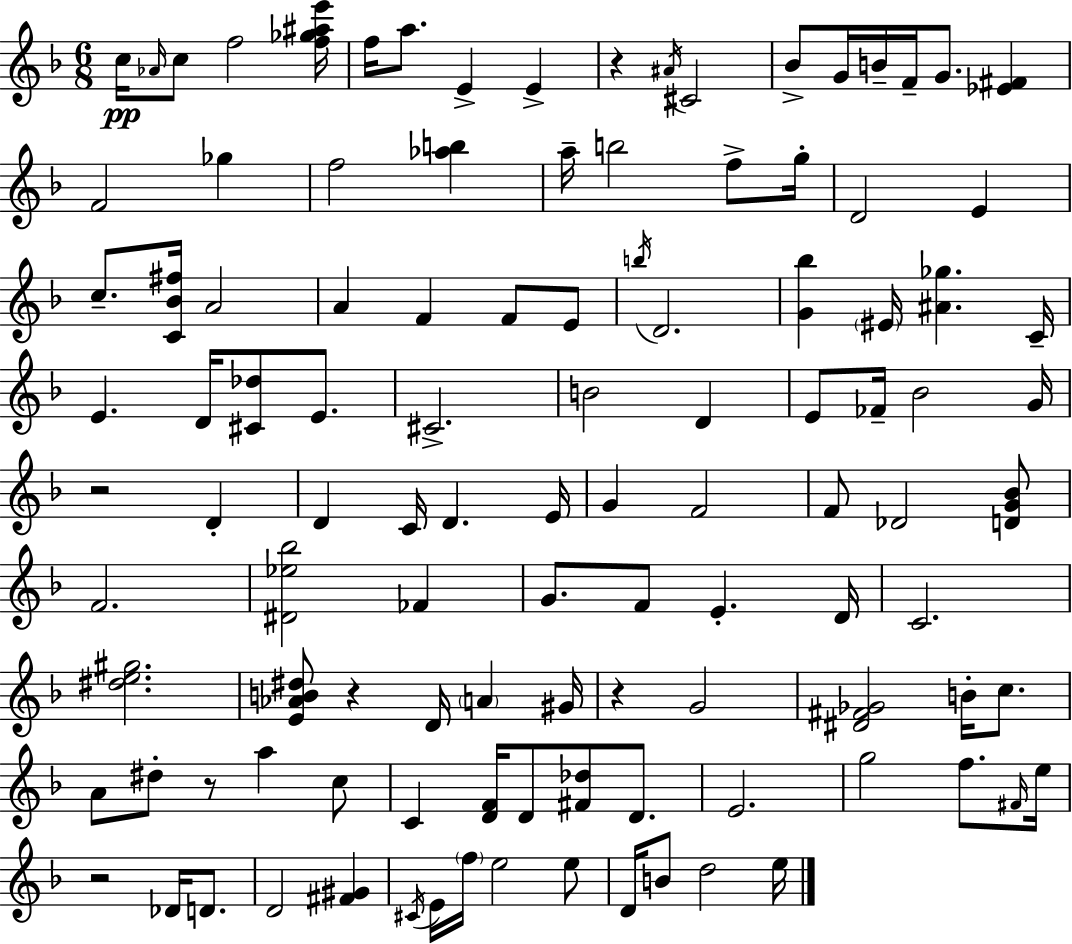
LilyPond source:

{
  \clef treble
  \numericTimeSignature
  \time 6/8
  \key d \minor
  c''16\pp \grace { aes'16 } c''8 f''2 <f'' ges'' ais'' e'''>16 | f''16 a''8. e'4-> e'4-> | r4 \acciaccatura { ais'16 } cis'2 | bes'8-> g'16 b'16-- f'16-- g'8. <ees' fis'>4 | \break f'2 ges''4 | f''2 <aes'' b''>4 | a''16-- b''2 f''8-> g''16-. | d'2 e'4 | \break c''8.-- <c' bes' fis''>16 a'2 | a'4 f'4 f'8 e'8 | \acciaccatura { b''16 } d'2. | <g' bes''>4 \parenthesize eis'16 <ais' ges''>4. c'16-- | \break e'4. d'16 <cis' des''>8 e'8. | cis'2.-> | b'2 d'4 | e'8 fes'16-- bes'2 g'16 | \break r2 d'4-. | d'4 c'16 d'4. e'16 | g'4 f'2 | f'8 des'2 <d' g' bes'>8 | \break f'2. | <dis' ees'' bes''>2 fes'4 | g'8. f'8 e'4.-. d'16 | c'2. | \break <dis'' e'' gis''>2. | <e' aes' b' dis''>8 r4 d'16 \parenthesize a'4 gis'16 | r4 g'2 | <dis' fis' ges'>2 b'16-. c''8. | \break a'8 dis''8-. r8 a''4 c''8 | c'4 <d' f'>16 d'8 <fis' des''>8 d'8. | e'2. | g''2 f''8. \grace { fis'16 } e''16 | \break r2 des'16 d'8. | d'2 <fis' gis'>4 | \acciaccatura { cis'16 } e'16 \parenthesize f''16 e''2 e''8 | d'16 b'8 d''2 e''16 | \break \bar "|."
}